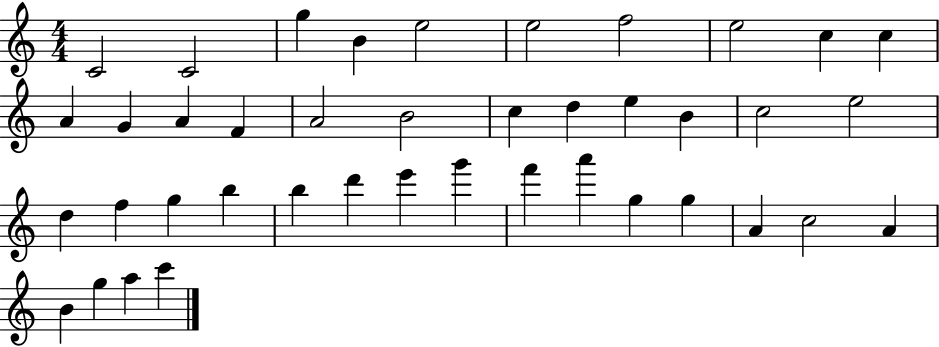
X:1
T:
M:4/4
L:1/8
K:C
C4 C4 | g2 B2 e4 | e4 f4 | e4 c2 c2 |
A2 G2 A2 F2 | A4 B4 | c2 d2 e2 B2 | c4 e4 |
d2 f2 g2 b2 | b2 d'2 e'2 g'2 | f'2 a'2 g2 g2 | A2 c4 A2 |
B2 g2 a2 c'2 |]